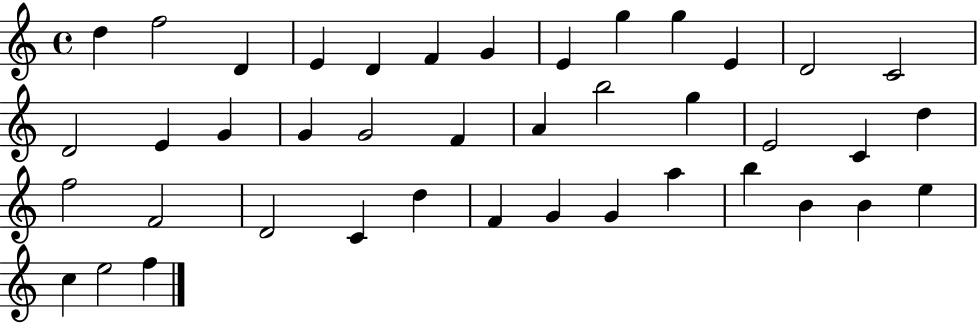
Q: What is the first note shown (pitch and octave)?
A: D5